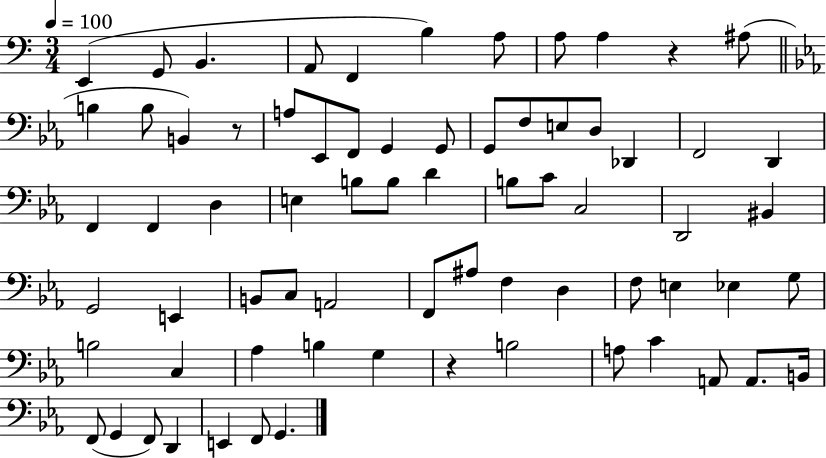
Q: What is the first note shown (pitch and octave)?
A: E2